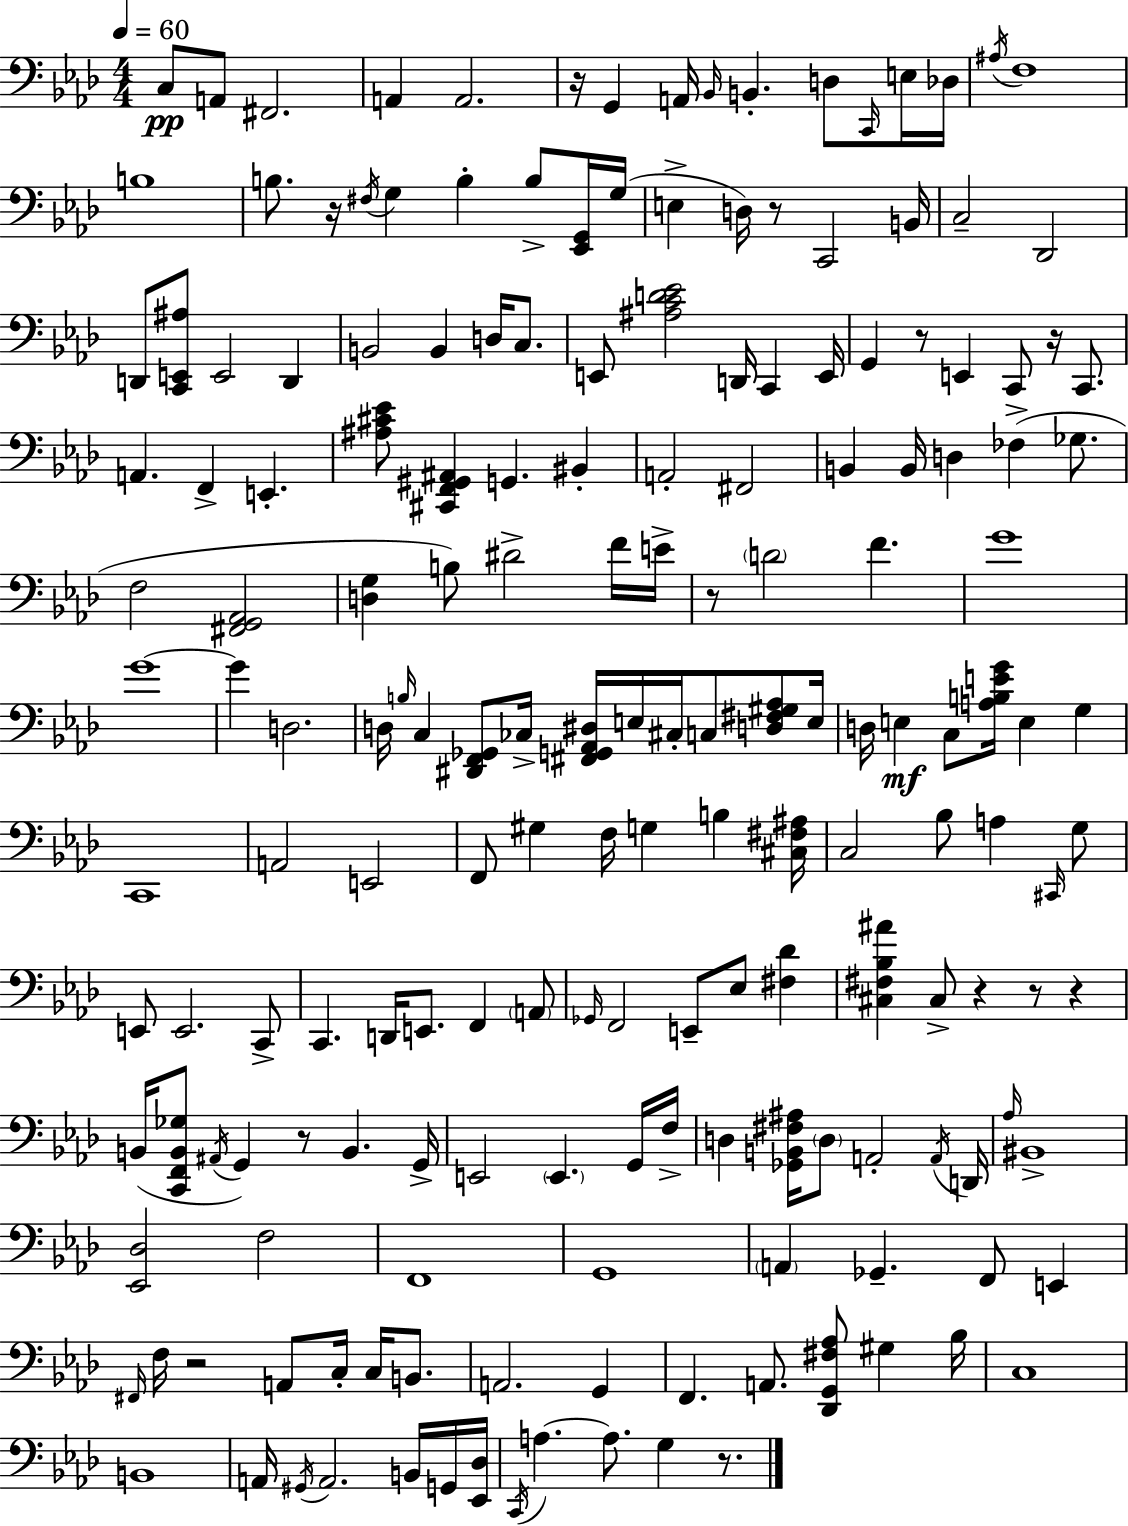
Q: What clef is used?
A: bass